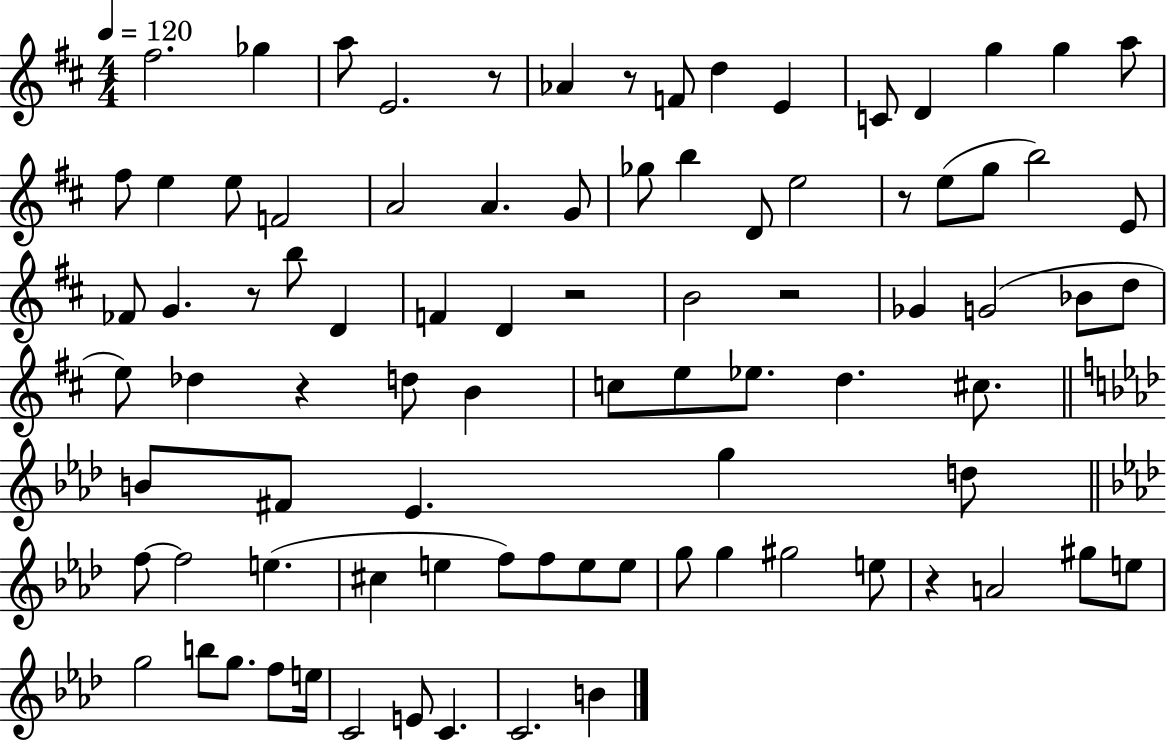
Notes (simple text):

F#5/h. Gb5/q A5/e E4/h. R/e Ab4/q R/e F4/e D5/q E4/q C4/e D4/q G5/q G5/q A5/e F#5/e E5/q E5/e F4/h A4/h A4/q. G4/e Gb5/e B5/q D4/e E5/h R/e E5/e G5/e B5/h E4/e Fb4/e G4/q. R/e B5/e D4/q F4/q D4/q R/h B4/h R/h Gb4/q G4/h Bb4/e D5/e E5/e Db5/q R/q D5/e B4/q C5/e E5/e Eb5/e. D5/q. C#5/e. B4/e F#4/e Eb4/q. G5/q D5/e F5/e F5/h E5/q. C#5/q E5/q F5/e F5/e E5/e E5/e G5/e G5/q G#5/h E5/e R/q A4/h G#5/e E5/e G5/h B5/e G5/e. F5/e E5/s C4/h E4/e C4/q. C4/h. B4/q